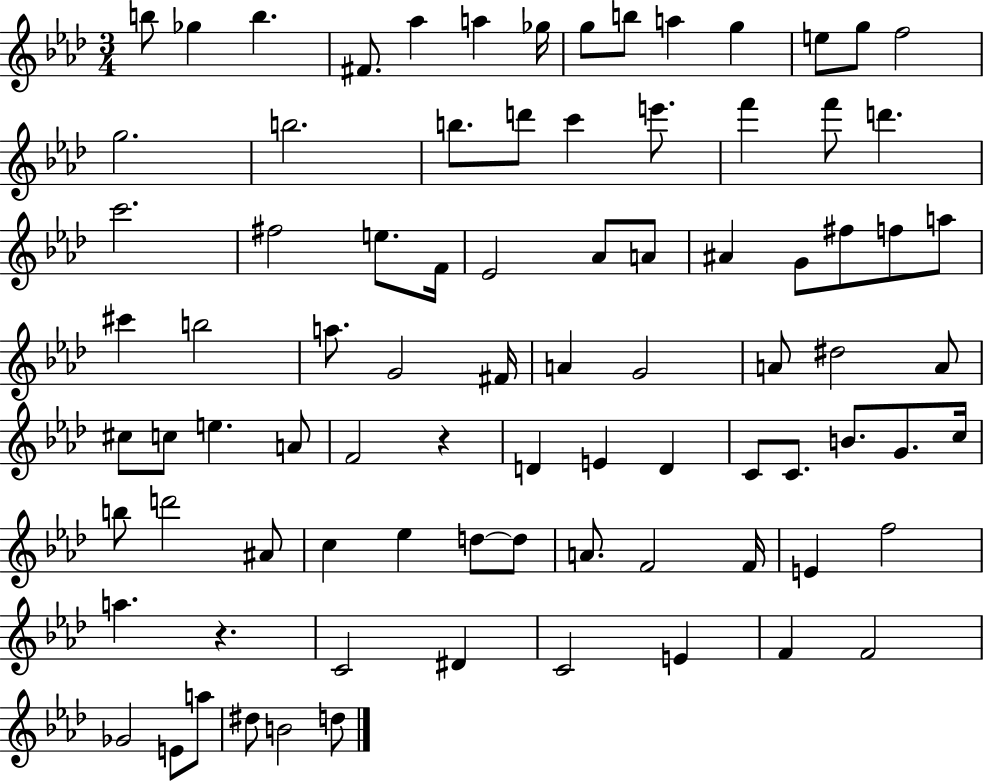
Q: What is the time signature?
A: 3/4